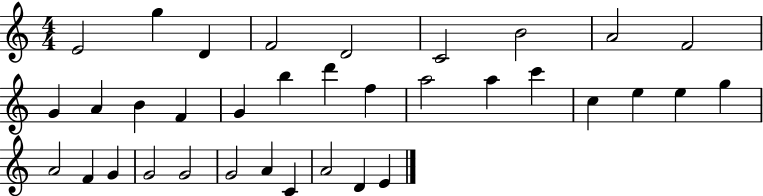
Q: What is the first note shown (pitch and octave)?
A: E4